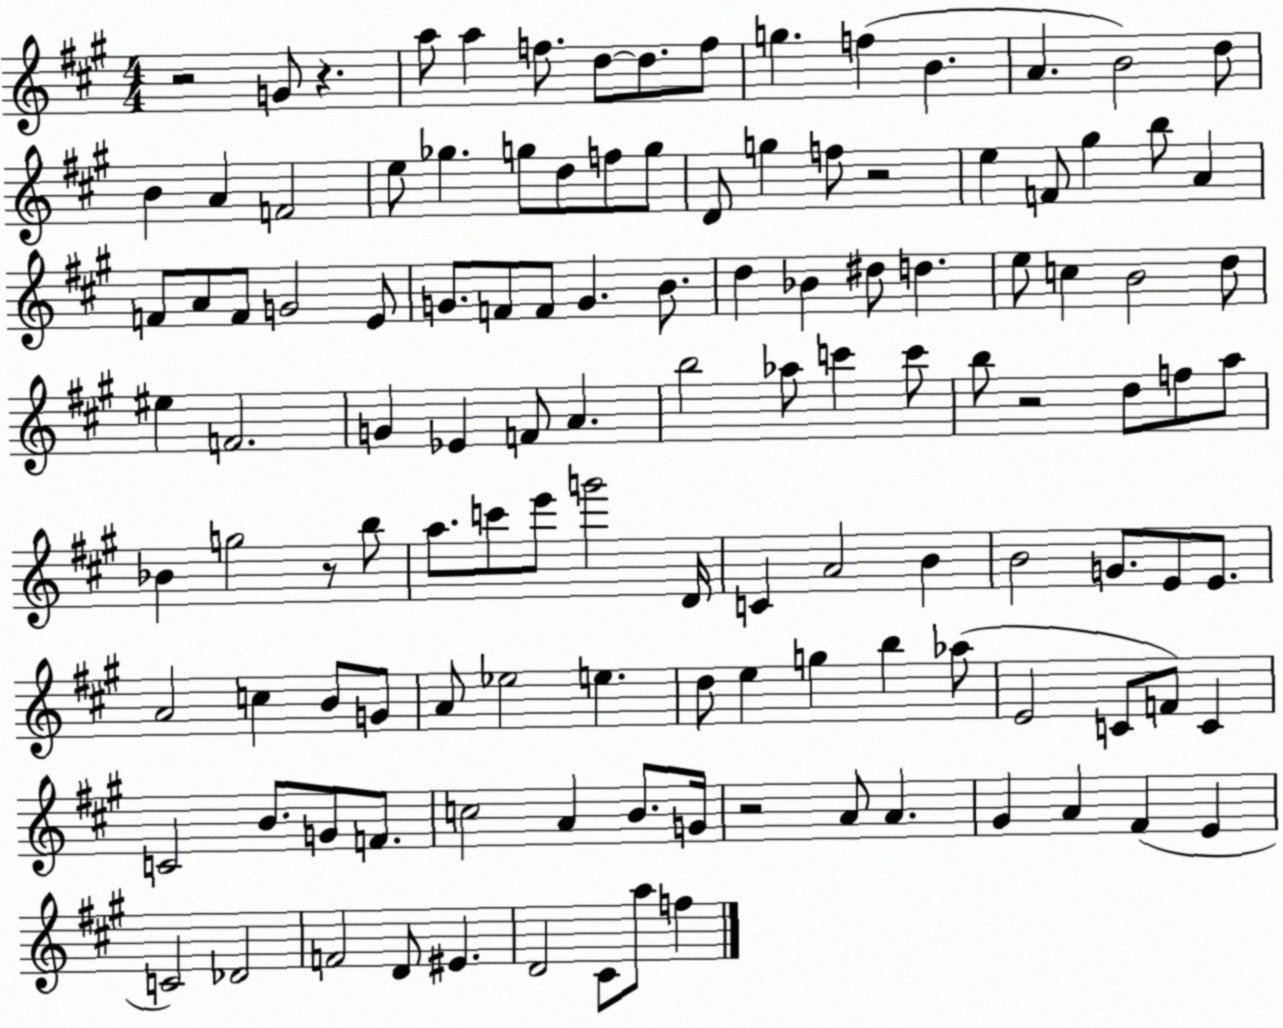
X:1
T:
M:4/4
L:1/8
K:A
z4 =G z3 | a a2 =f3/2 d- d3/2 =f | =g3 (=f2 B3 | A3 B4) d |
B2 A2 =F4 | e _g3 =g d =f =g | D =g2 =f z4 | e2 =F g2 b A2 |
=F A =F =G4 E | =G3/2 =F =F =G3 B3/2 | d2 _B2 ^d =d3 | e =c2 B4 d |
^e2 =F6 | =G2 _E2 =F A3 | b4 _a =c'2 =c' | b z4 d =f a |
_B2 =g4 z =b | a3/2 =c' e' =g'4 D/2 | =C2 A4 B2 | B4 =G3/2 E E3/2 |
A4 =c2 B =G | A _e4 =e3 | d e2 =g2 b2 (_a | E4 =C =F) =C2 |
=C4 B3/2 =G =F3/2 | =c4 A2 B3/2 =G/2 | z4 A A3 | G2 A2 (F2 E2 |
=C4) _D4 | =F4 D ^E3 | D4 C a =f2 |]